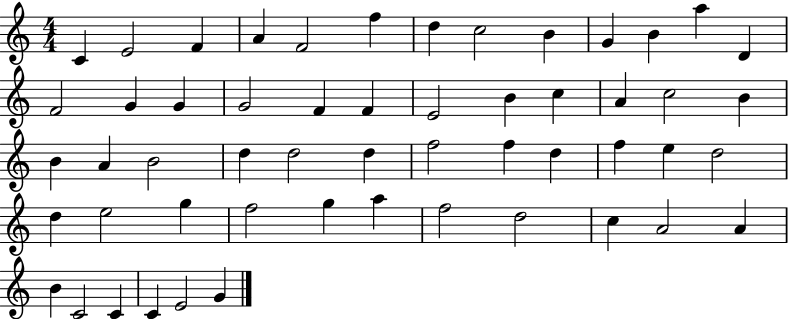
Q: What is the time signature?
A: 4/4